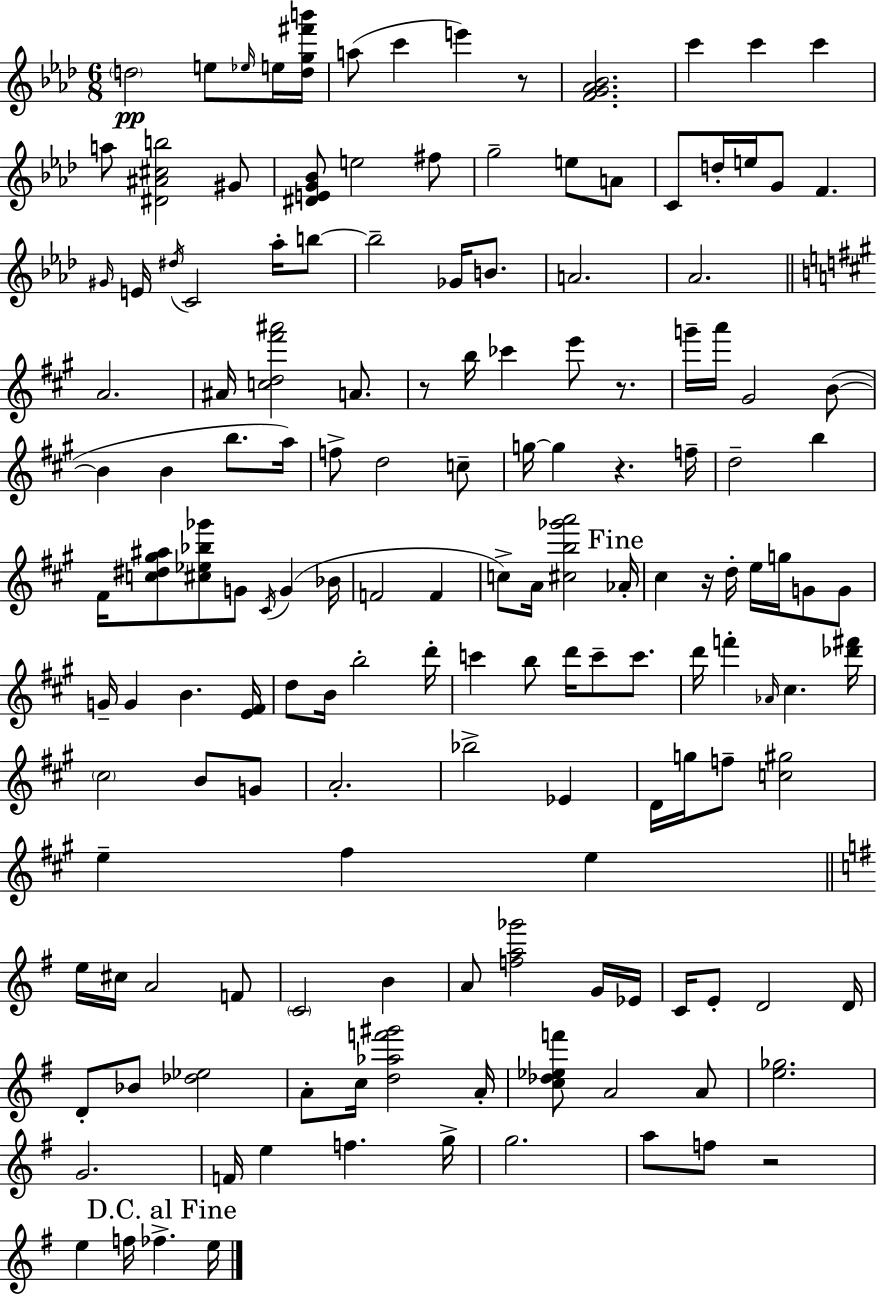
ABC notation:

X:1
T:
M:6/8
L:1/8
K:Fm
!pp!=d4 =e {_e/2} =e/2 [=dg^f'=b']/2 | (=a c'2 =e'2) z | [FGAB]6 | c'2 c'2 c'2 |
=a [^D^A^c=b]4 ^G | [^D=EGB] =e4 ^f | !tenuto!g4 =e =A | C .=d/2 =e/2 G F3 |
{^G/2} =E/2 {/^d/2} C4 .a/2 =b- | !tenuto!=b4 _G/2 =B3/2 | =A6 | A6 ||
K:A
A6 | ^A/2 [=cdf'^a']4 =A3/2 | z b/2 _c'2 e' z3/2 | !tenuto!=g'/2 a'/2 ^G4 (B- |
B2 B2 b3/2 a/2) | !accent!=f d4 !tenuto!=c | =g/2- =g2 z3 !tenuto!=f/2 | !tenuto!d4 b2 |
F/2 [=c^dg^a] [^c_e_b_g'] =G {/^C/2} (=G2 _B/2 | =F4 =F2 | !accent!=c) A/2 [^cb_g'a']4 ._A/2 "^Fine"| c2 z/2 .d/2 e/2 =g/2 =G =G |
!tenuto!=G/2 =G2 B3 [EF]/2 | d B/2 .b4 .d'/2 | =c'2 b d'/2 !tenuto!=c' =c'3/2 | d'/2 .=f'2 {_A/2} c3 [_d'^f']/2 |
c4 B =G | .A6 | !accent!_b4 _E2 | D/2 =g/2 !tenuto!=f [=c^g]4 |
!tenuto!e2 f2 e2 ||
K:Em
e/2 ^c/2 A4 =F | C4 B2 | A [=fa_g']4 =G/2 _E/2 | C/2 .E D4 D/2 |
.D _B [_d_e]4 | .A c/2 [d_a=f'^g']4 .=A/2 | [c_d_e=f'] A4 A | [e_g]6 |
G6 | =F/2 e2 =f3 !accent!g/2 | g6 | a =f z4 |
e2 =f/2 !accent!_f3 e/2 "^D.C. al Fine"|]